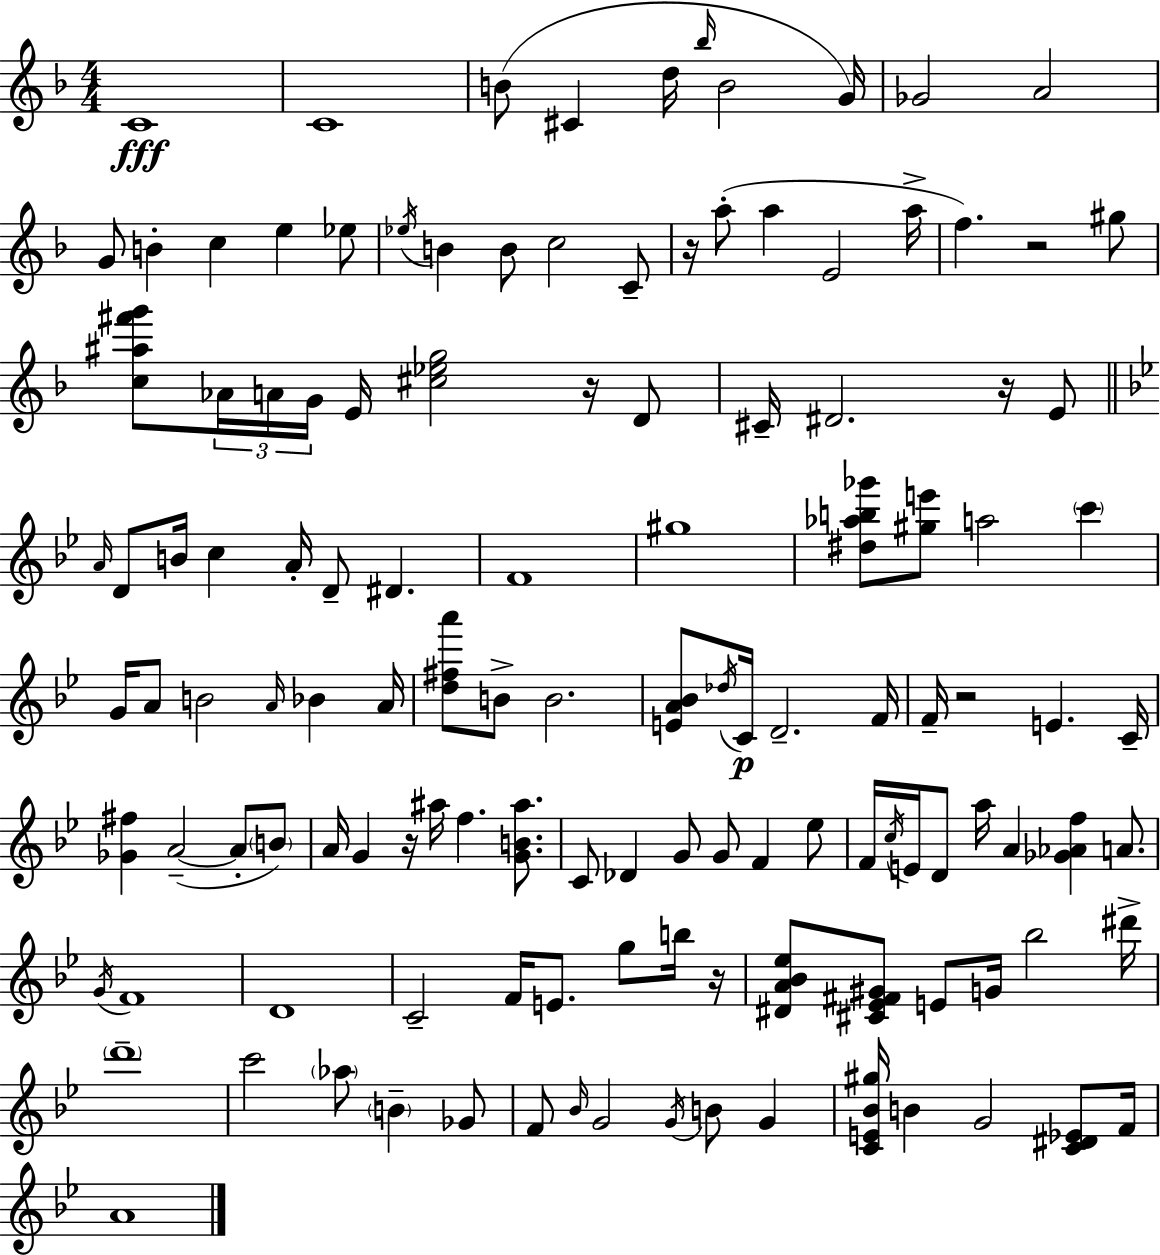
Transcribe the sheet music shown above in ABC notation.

X:1
T:
M:4/4
L:1/8
K:F
!fff!C8 | C8 | (=B ^C2 d/2 {_b/2} =B4 G/2) | _G4 A4 |
G .=B2 c2 e2 _e | {/_e/2} =B2 =B c4 !tenuto!C | z/2 (.a a2 E4 !accent!a/2 | f3) z4 ^g |
[c^a^f'g'] (3_A/2 =A/2 G/2 E/2 [^c_eg]4 z/2 D | !tenuto!^C/2 ^D6 z/2 E ||
K:Bb
{A/2} D =B/2 c2 .A/2 !tenuto!D ^D3 | F8 | ^g8 | [^d_a=b_g'] [^g=e'] =a4 c'2 |
G/2 A =B4 {A/2} _B2 A/2 | [d^fa'] !accent!=B =B6 | [=EAB] {/_d/2} !p!C/2 !tenuto!=D6 F/2 | !tenuto!F/2 z4 =E3 !tenuto!C/2 |
[_G^f]2 (!tenuto!A4- .A =B) | A/2 G2 z/2 ^a/2 f3 [G=B^a]3/2 | C _D2 G G F2 e | F/2 {/c/2} =E/2 D a/2 A2 [_G_Af]2 =A3/2 |
{/G/2} F8 | D8 | !tenuto!C4 F/2 =E3/2 g =b/2 z/2 | [^DABe] [^CE^F^G] =E =G/2 b4 !accent!^d'/2 |
!tenuto!d'8 | c'4 _a !tenuto!=B2 _G | F {B/2} G4 {/G/2} =B G2 | [C=EB^g]/2 =B2 =G4 [C^D_E] F/2 |
A8 |]